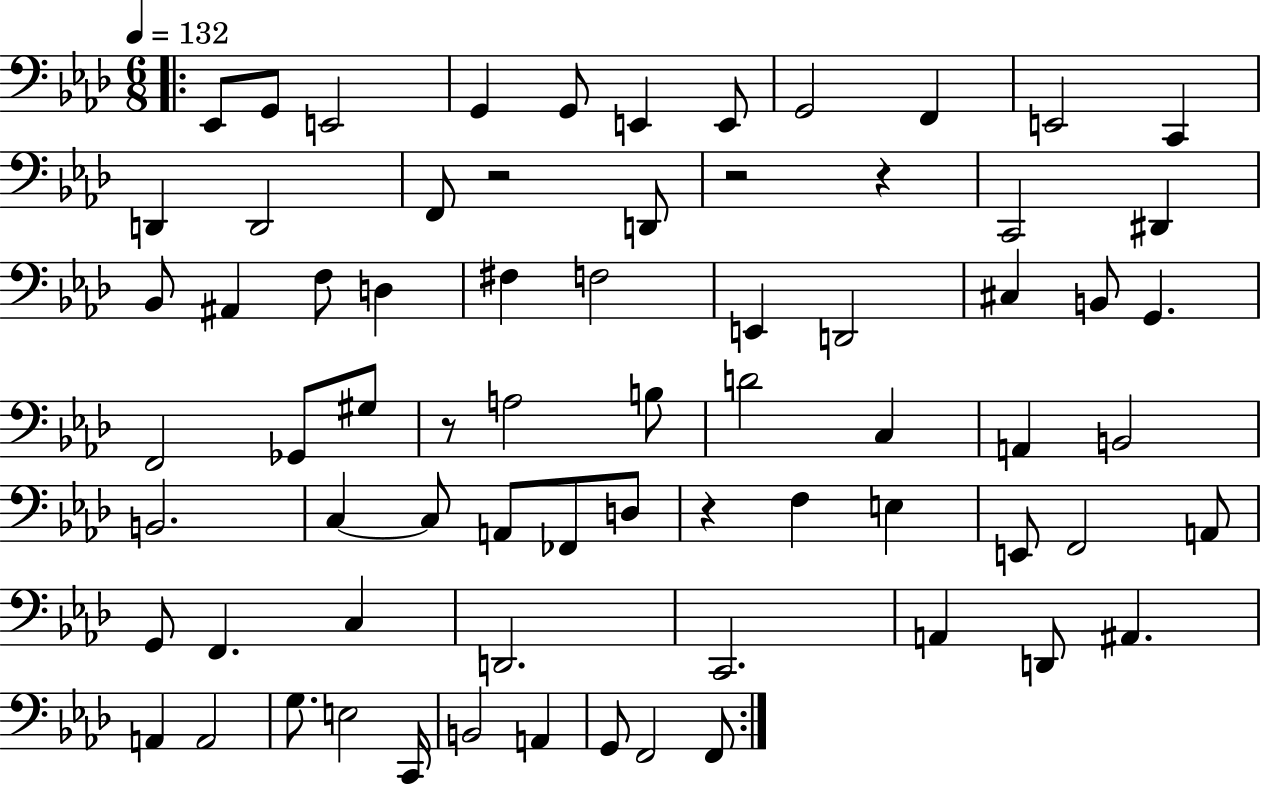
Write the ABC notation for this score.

X:1
T:
M:6/8
L:1/8
Q:1/4=132
K:Ab clef=bass
|: E,, G,, =E,,4 | G,,2 G,, =E,,2 =E,, | G,,4 F,,2 | =E,,4 C,,2 |
=D,,2 =D,,4 | F,, z4 =D,, | z4 z2 | C,,4 ^D,,2 |
B,, ^A,,2 F, =D,2 | ^F,2 =F,4 | =E,,2 =D,,4 | ^C,2 =B,, G,,3 |
F,,4 _G,, ^G, | z =A,4 =B, | =D4 C,2 | =A,,2 =B,,4 |
=B,,6 | C,2- C, =A,, _F,, =D, | z2 F,2 =E,2 | =E,, F,,4 =A,, |
G,, F,,3 C,2 | =D,,6 | C,,6 | =A,,2 =D,, ^A,,3 |
=A,,2 =A,,4 | G,3/2 =E,4 C,,/2 | =B,,4 =A,,2 | G,, F,,4 F,, :|